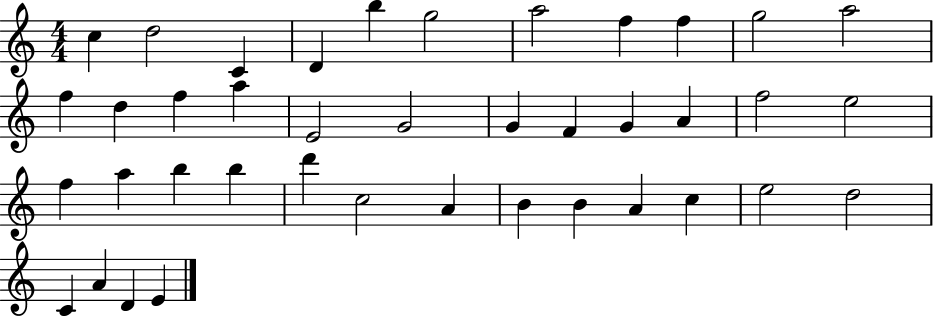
C5/q D5/h C4/q D4/q B5/q G5/h A5/h F5/q F5/q G5/h A5/h F5/q D5/q F5/q A5/q E4/h G4/h G4/q F4/q G4/q A4/q F5/h E5/h F5/q A5/q B5/q B5/q D6/q C5/h A4/q B4/q B4/q A4/q C5/q E5/h D5/h C4/q A4/q D4/q E4/q